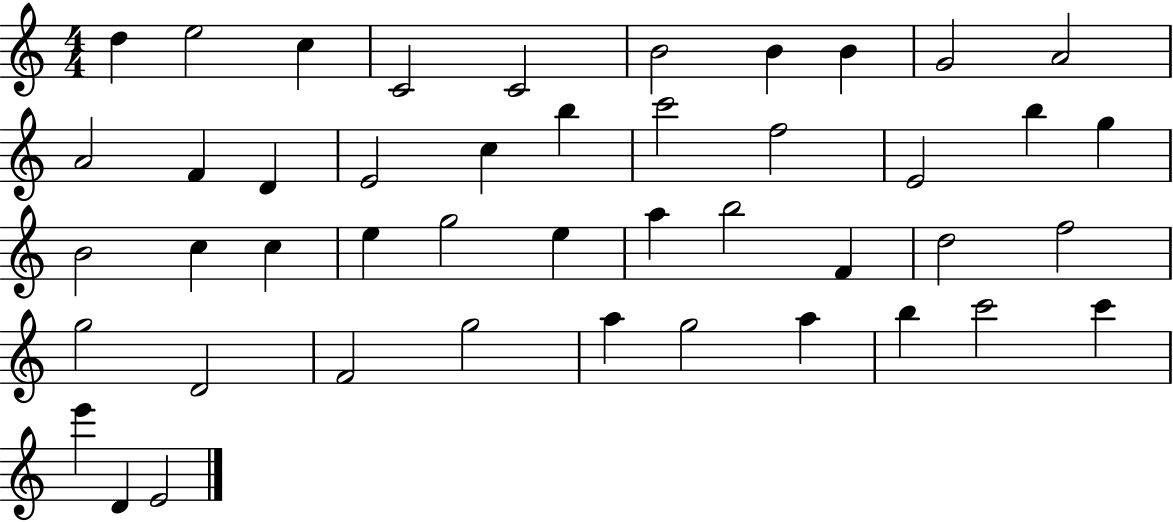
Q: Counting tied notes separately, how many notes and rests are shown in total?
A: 45